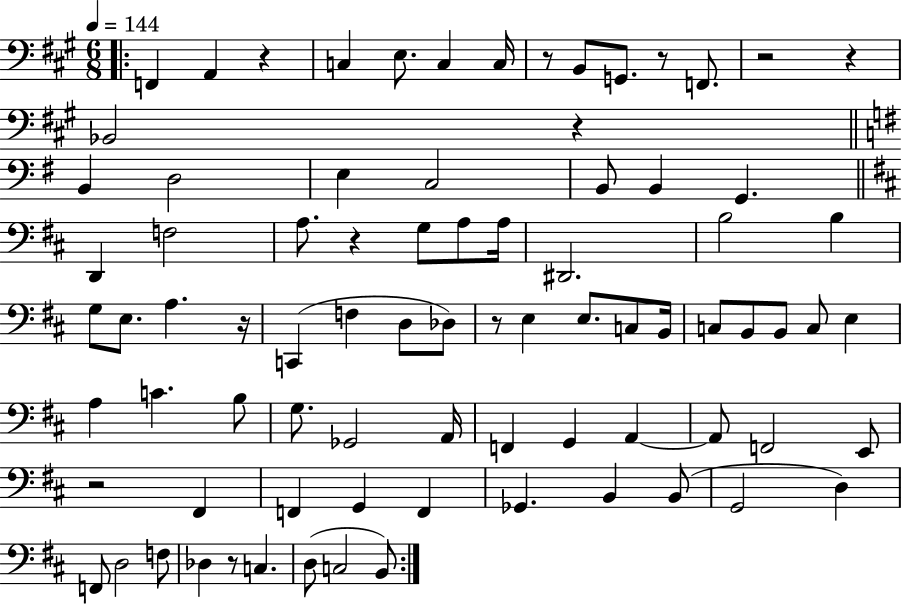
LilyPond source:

{
  \clef bass
  \numericTimeSignature
  \time 6/8
  \key a \major
  \tempo 4 = 144
  \repeat volta 2 { \bar ".|:" f,4 a,4 r4 | c4 e8. c4 c16 | r8 b,8 g,8. r8 f,8. | r2 r4 | \break bes,2 r4 | \bar "||" \break \key g \major b,4 d2 | e4 c2 | b,8 b,4 g,4. | \bar "||" \break \key b \minor d,4 f2 | a8. r4 g8 a8 a16 | dis,2. | b2 b4 | \break g8 e8. a4. r16 | c,4( f4 d8 des8) | r8 e4 e8. c8 b,16 | c8 b,8 b,8 c8 e4 | \break a4 c'4. b8 | g8. ges,2 a,16 | f,4 g,4 a,4~ | a,8 f,2 e,8 | \break r2 fis,4 | f,4 g,4 f,4 | ges,4. b,4 b,8( | g,2 d4) | \break f,8 d2 f8 | des4 r8 c4. | d8( c2 b,8) | }
}